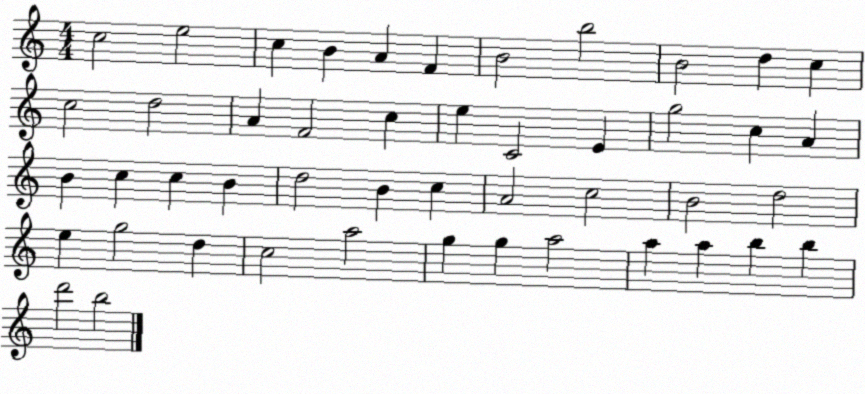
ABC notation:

X:1
T:
M:4/4
L:1/8
K:C
c4 e4 | c2 B2 A2 F2 | B4 b4 | B4 d2 c2 |
c4 d4 | A2 F4 c2 | e2 C4 E2 | g4 c2 A2 |
B2 c2 c2 B2 | d4 B2 c2 | A4 c4 | B4 d4 |
e2 g4 d2 | c4 a4 | g2 g2 a4 | a2 a2 b2 b2 |
d'4 b4 |]